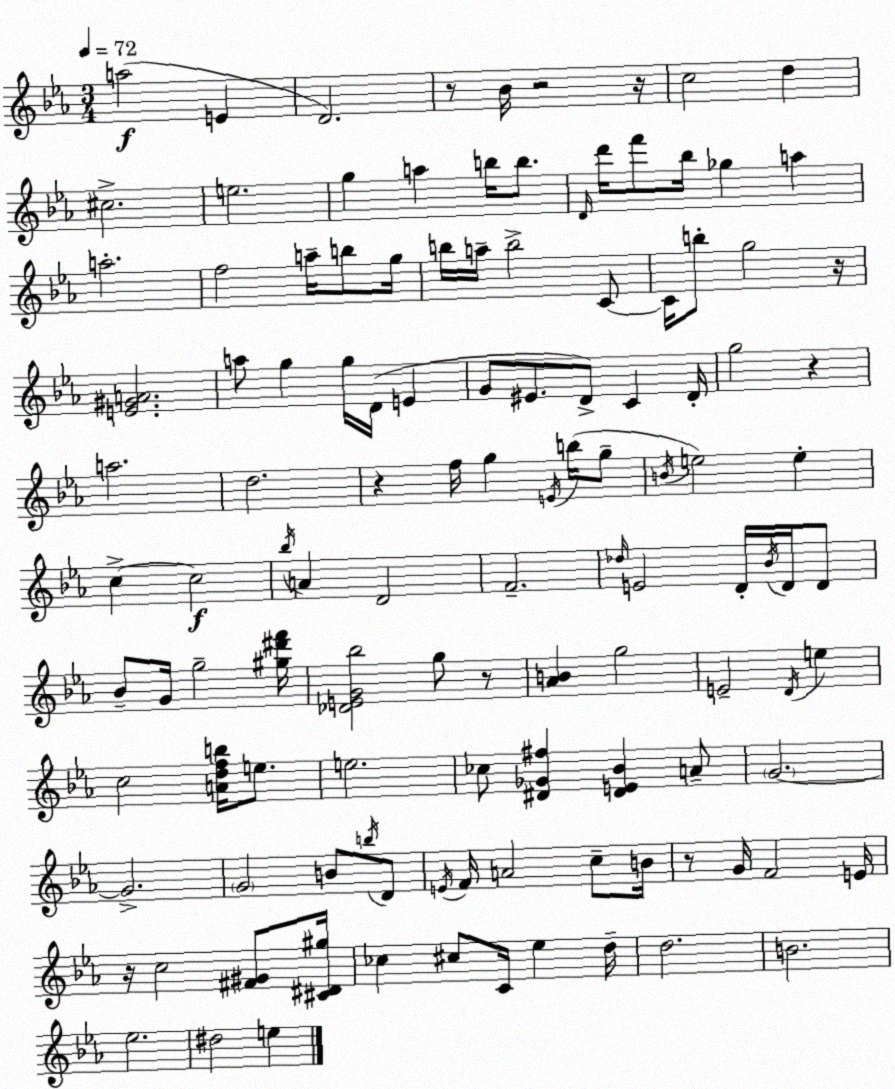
X:1
T:
M:3/4
L:1/8
Q:1/4=72
K:Eb
(!f!=a4 =E2 | D6) | z B/2 z4 z/2 | c4 d2 |
!accent!^c6 | =e6 | g2 =a2 =b/2 =b3/2 | {D/2} d'/2 f' b/2 _g2 =a2 |
.=a6 | f4 !tenuto!=a/2 =b g/2 | =b/2 !tenuto!=a/2 !accent!=b4 C- | C/2 .=b g4 z/2 |
[=E^G=A]6 | =a g2 g/2 (D/2 =E2 | G ^E3/2 !accent!D) C2 .D/2 | g4 z2 |
=a6 | d6 | z2 f/2 g2 {/=E/2} (=b/2 !tenuto!g | {/=B/2} =e4) .=e2 |
!accent!c2- !f!c4 | {/b/2} =A2 D4 | !tenuto!F6 | {_d/2} =E4 .=D/2 {/B/2} =D/2 =D |
!tenuto!B G/2 !tenuto!g4 [^g^d'f']/2 | [_D=EGb]4 g z | [A=B]2 g4 | !tenuto!=E4 {/D/2} =e2 |
c4 [=Adf=b]/2 =e3/2 | =e6 | _c [^D_G^f]2 [^D=EB]2 !tenuto!=A | G6- |
!accent!G6 | G4 =B {/=b/2} D | {/=E/2} F/2 =A4 !tenuto!c =B/2 | z G/2 F4 =E/2 |
z/2 c4 [^F^G] [^C^D^g]/2 | _c2 ^c =C/2 e2 !tenuto!d/2 | d6 | =B6 |
e6 | ^d4 =e2 |]